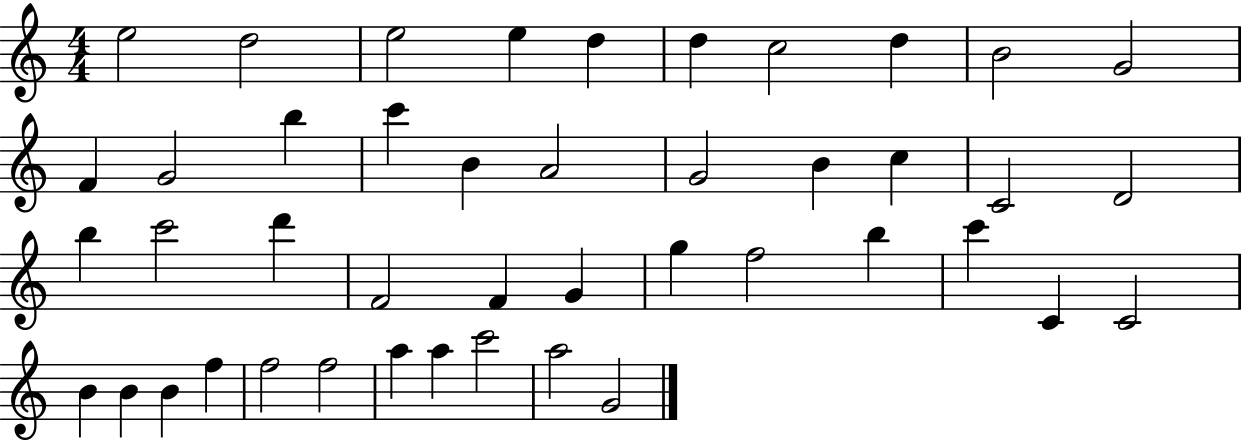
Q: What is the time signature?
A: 4/4